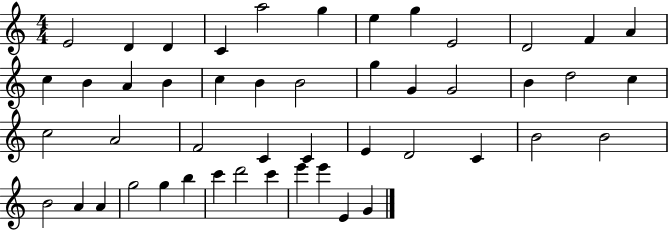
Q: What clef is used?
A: treble